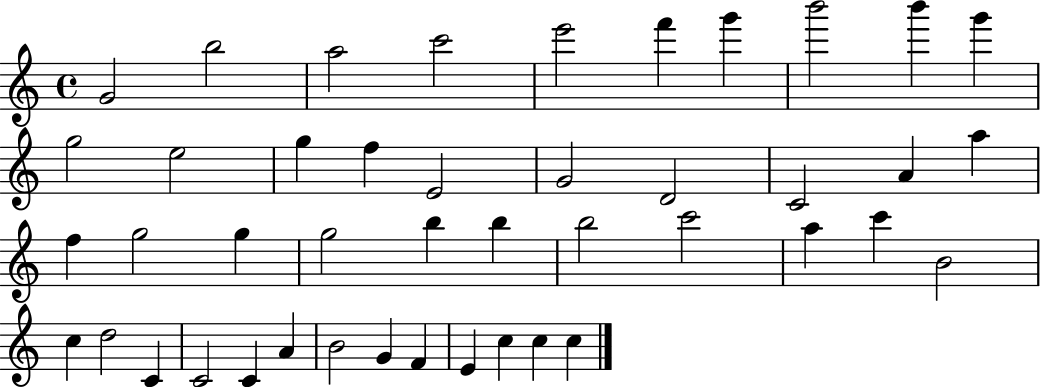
{
  \clef treble
  \time 4/4
  \defaultTimeSignature
  \key c \major
  g'2 b''2 | a''2 c'''2 | e'''2 f'''4 g'''4 | b'''2 b'''4 g'''4 | \break g''2 e''2 | g''4 f''4 e'2 | g'2 d'2 | c'2 a'4 a''4 | \break f''4 g''2 g''4 | g''2 b''4 b''4 | b''2 c'''2 | a''4 c'''4 b'2 | \break c''4 d''2 c'4 | c'2 c'4 a'4 | b'2 g'4 f'4 | e'4 c''4 c''4 c''4 | \break \bar "|."
}